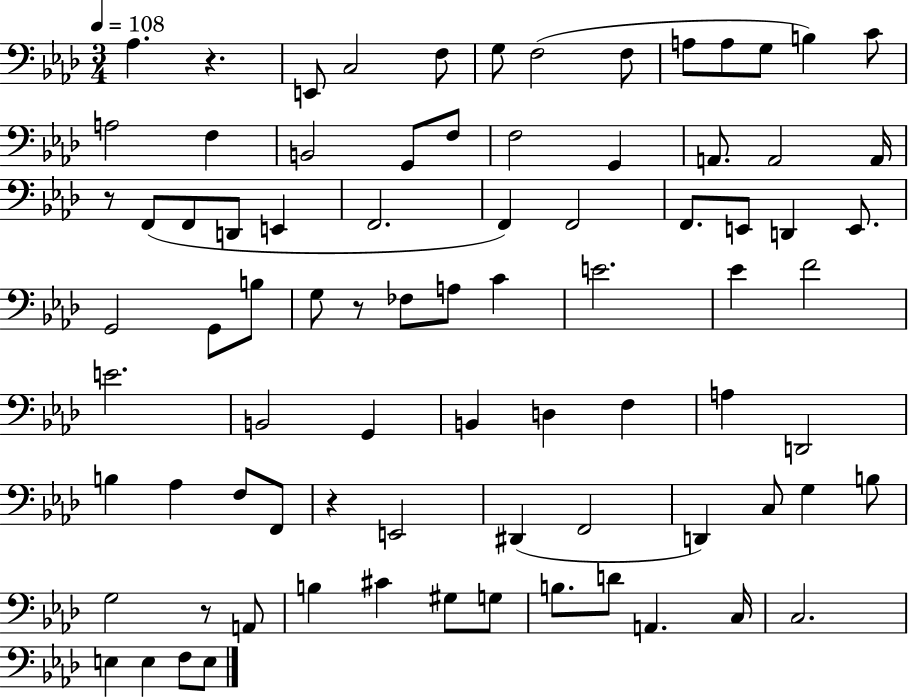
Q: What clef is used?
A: bass